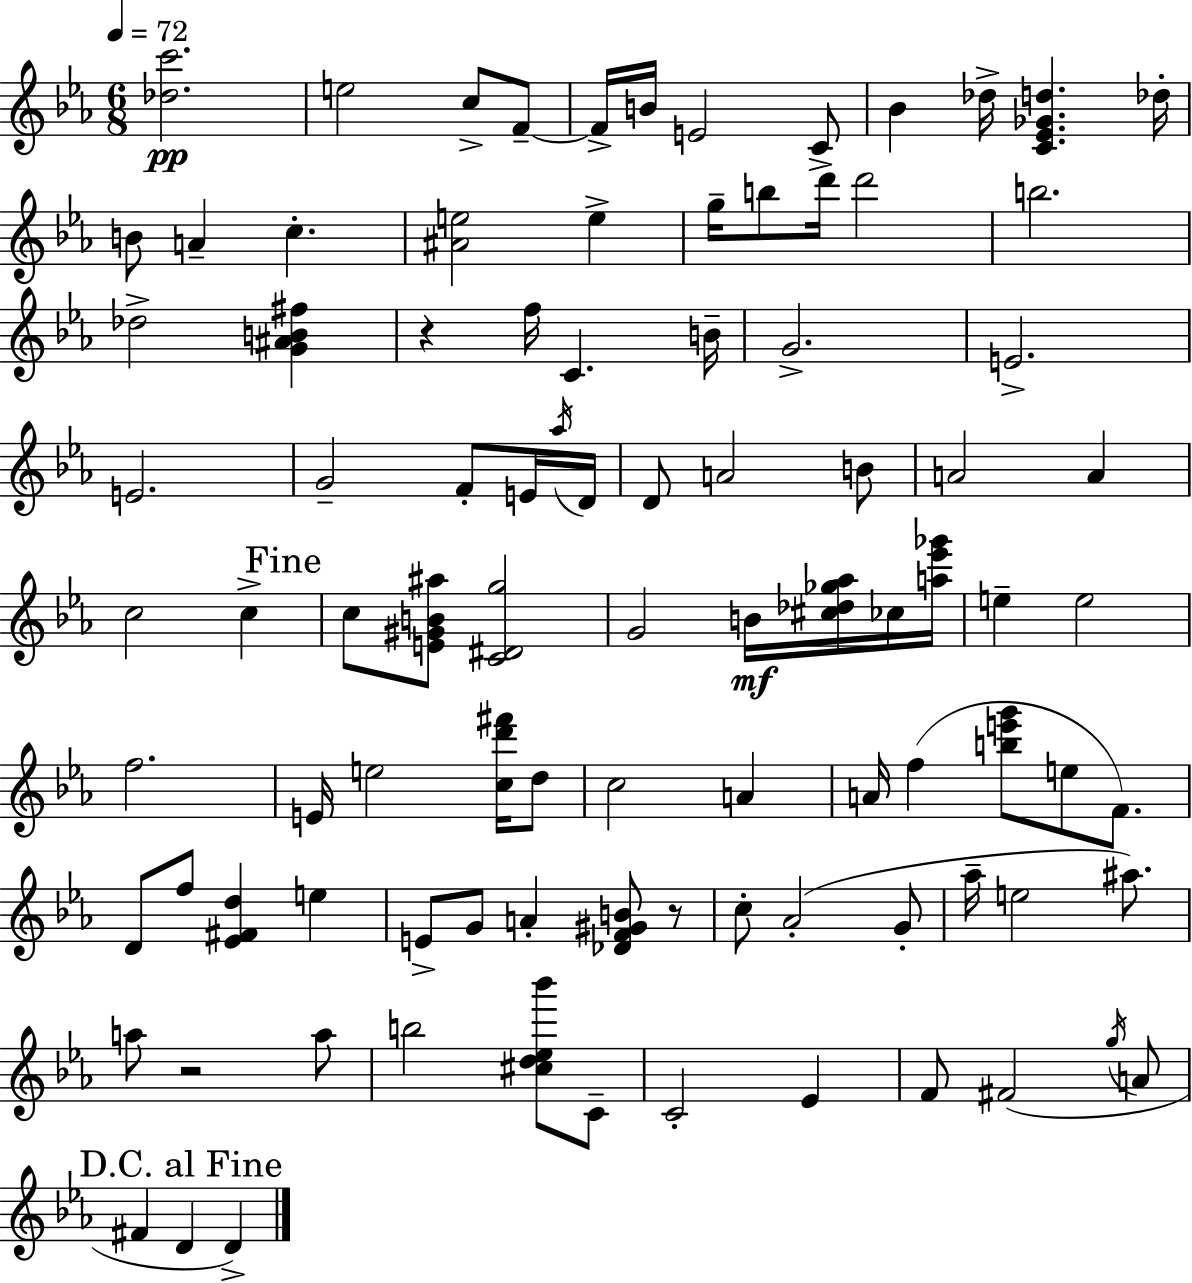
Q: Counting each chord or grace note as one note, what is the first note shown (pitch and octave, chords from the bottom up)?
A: [Db5,C6]